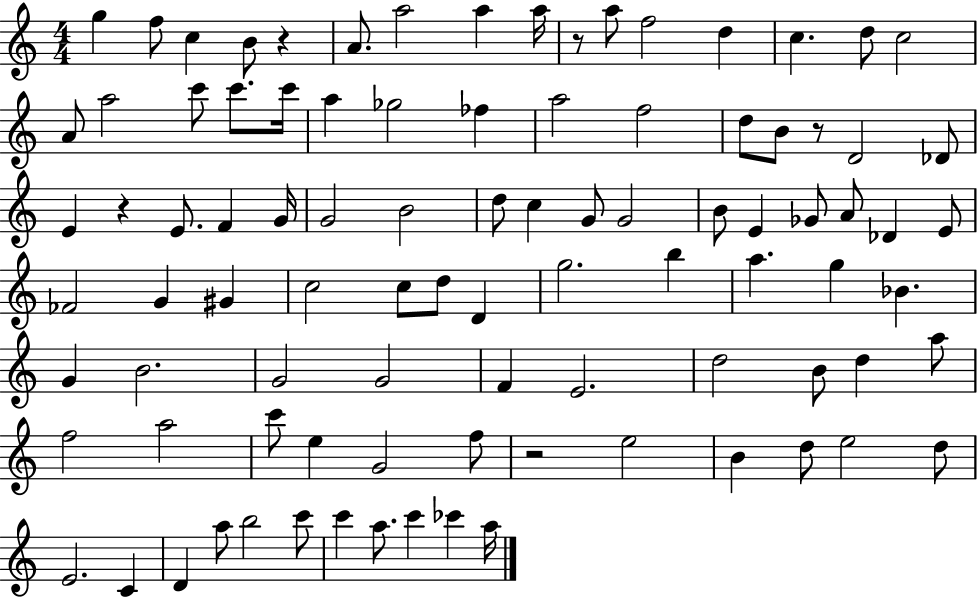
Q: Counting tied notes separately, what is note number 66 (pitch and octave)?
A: A5